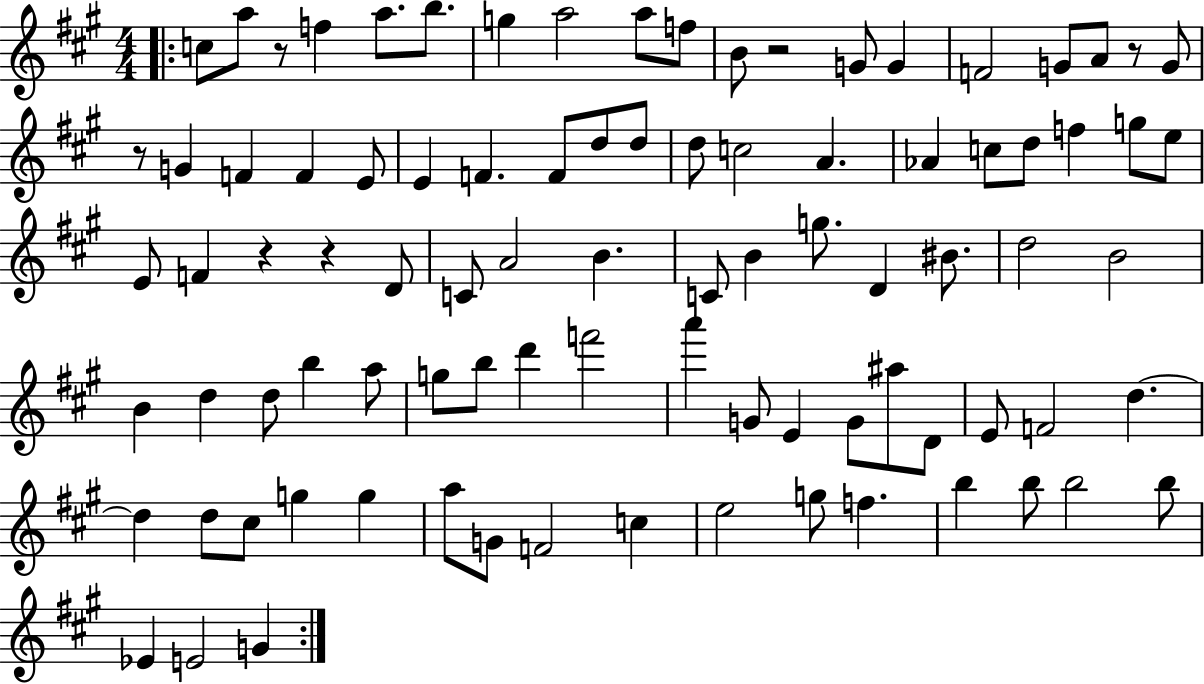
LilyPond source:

{
  \clef treble
  \numericTimeSignature
  \time 4/4
  \key a \major
  \repeat volta 2 { \bar ".|:" c''8 a''8 r8 f''4 a''8. b''8. | g''4 a''2 a''8 f''8 | b'8 r2 g'8 g'4 | f'2 g'8 a'8 r8 g'8 | \break r8 g'4 f'4 f'4 e'8 | e'4 f'4. f'8 d''8 d''8 | d''8 c''2 a'4. | aes'4 c''8 d''8 f''4 g''8 e''8 | \break e'8 f'4 r4 r4 d'8 | c'8 a'2 b'4. | c'8 b'4 g''8. d'4 bis'8. | d''2 b'2 | \break b'4 d''4 d''8 b''4 a''8 | g''8 b''8 d'''4 f'''2 | a'''4 g'8 e'4 g'8 ais''8 d'8 | e'8 f'2 d''4.~ | \break d''4 d''8 cis''8 g''4 g''4 | a''8 g'8 f'2 c''4 | e''2 g''8 f''4. | b''4 b''8 b''2 b''8 | \break ees'4 e'2 g'4 | }
}